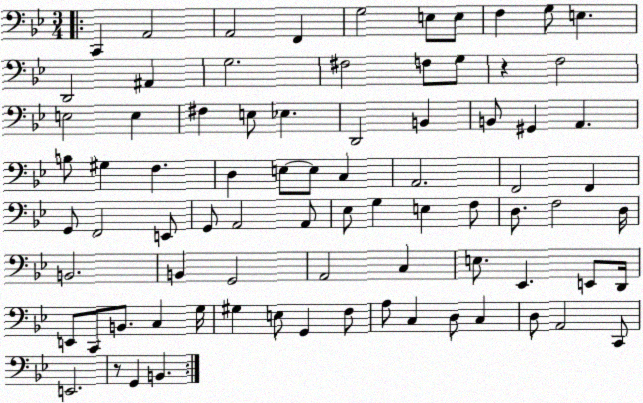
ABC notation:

X:1
T:
M:3/4
L:1/8
K:Bb clef=bass
|: C,,2 A,,4 | A,,4 F,,2 | G,4 =E, =E, | F,2 G, =E,3 |
D,,4 ^A,,2 | G,6 | ^F,4 =F, G, | z2 F,4 |
=E,4 =E,2 | ^F,2 =E, _E,3 | D,,4 =B,,2 | =B,, ^G,,2 A,,3 |
=B, ^G,2 F,3 | D,2 =E,- =E, C,2 | A,,6 | F,,4 F,,2 |
G,, F,,4 =E,, | G,, A,,4 A,, | E, G,2 =E,2 F, | D,3/2 F,4 D,/2 |
=B,,6 | =B,,2 G,,4 | A,,4 C,2 | =E,3/2 _E,,3 =E,, D,,/2 |
=E,, C,, =B,,3/2 C,2 G,/2 | ^G,2 =E, =G,,2 F, | A, C,2 D, C,2 | D, A,,4 C,, |
=E,,6 | z G,,2 =B,,3 :|